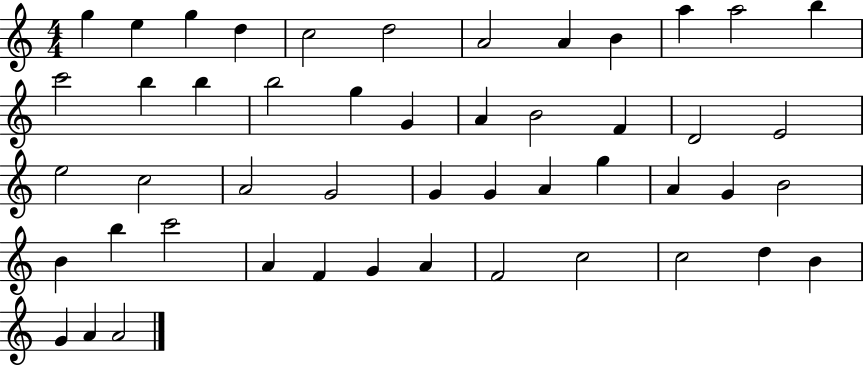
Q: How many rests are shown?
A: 0